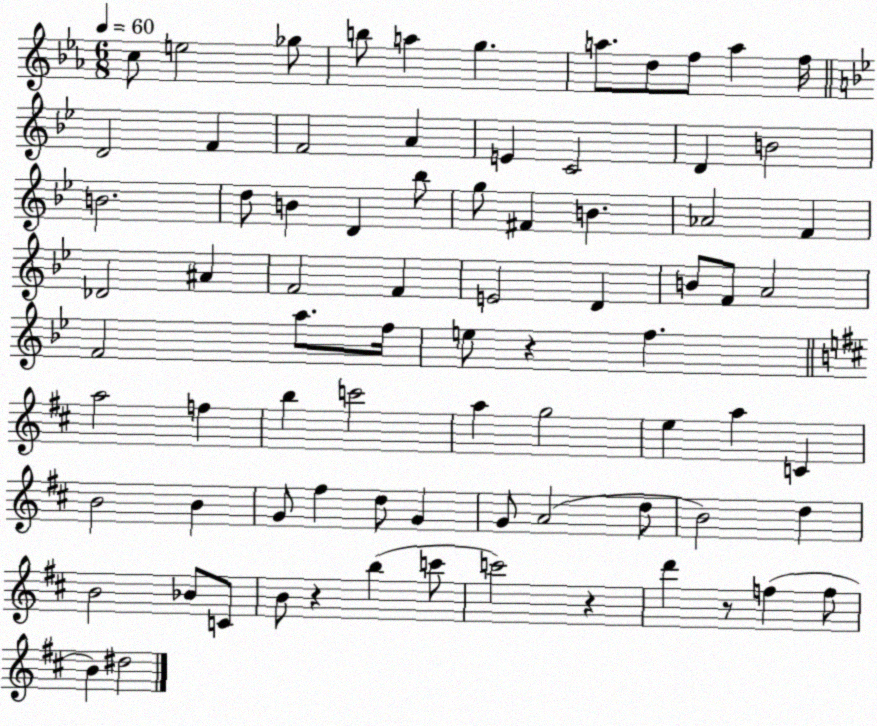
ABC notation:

X:1
T:
M:6/8
L:1/8
Q:1/4=60
K:Eb
c =e4 _g | =b =a2 g3 | =a3/2 d f =a2 f/2 ||
K:Bb
D4 F2 | F4 A2 | =E2 C4 | D2 =B4 |
=B6 | d =B2 D2 _b | g ^F2 =B3 | _A4 F2 |
_D4 ^A2 | F4 F2 | =E4 D2 | =B F A4 |
F4 a3/2 f/2 | =e z2 f3 ||
K:Bm
a4 =f2 | b2 =c'4 | a2 g4 | e2 a2 =C2 |
B4 B2 | G f2 d G2 | G (A4 d | B4) d2 |
B4 _B =C | B z2 (b2 =c' | =c'4) z2 | d'2 z (=f2 =f |
B2) ^d4 |]